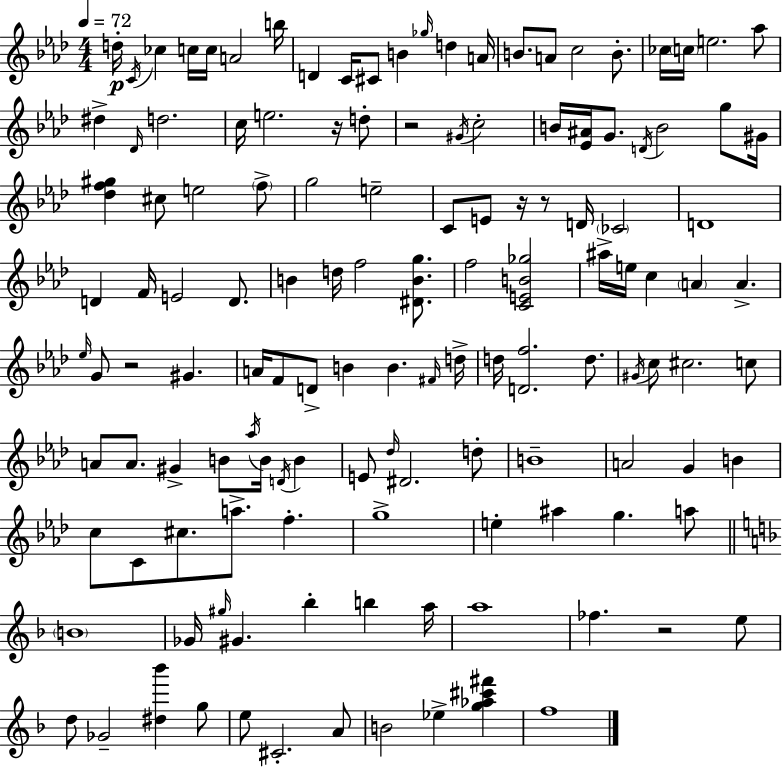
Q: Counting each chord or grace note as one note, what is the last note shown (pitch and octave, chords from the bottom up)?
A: F5